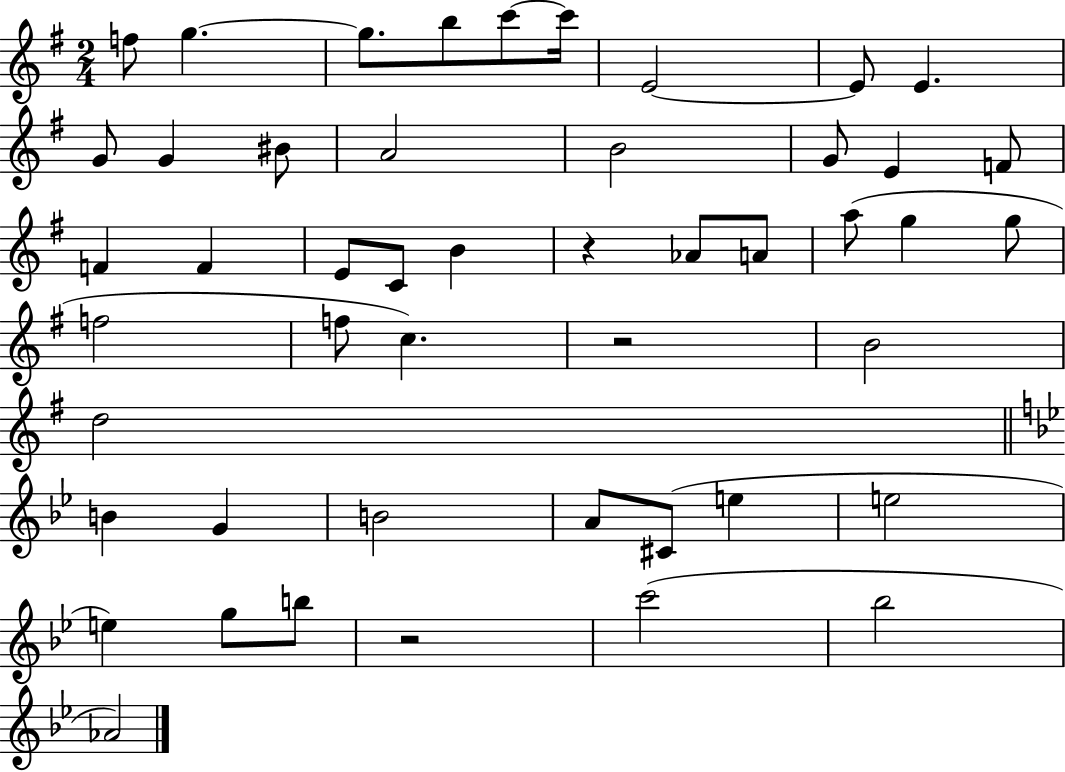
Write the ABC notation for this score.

X:1
T:
M:2/4
L:1/8
K:G
=f g3- | g3/2 b c'- c'/2 | E4- | E E3 |
G G2 ^B | A4 | B4 | G E2 =F |
=F2 =F2 | E C B2 | z2 _A =A | (a g2 g |
=f4 | =f c3) | z4 | B4 |
d4 ||
K:Gm
=B2 G2 | =B4 | A (^C =e2 | =e4 |
=e2) g =b | z4 | (c'4 | b4 |
_A4) |]